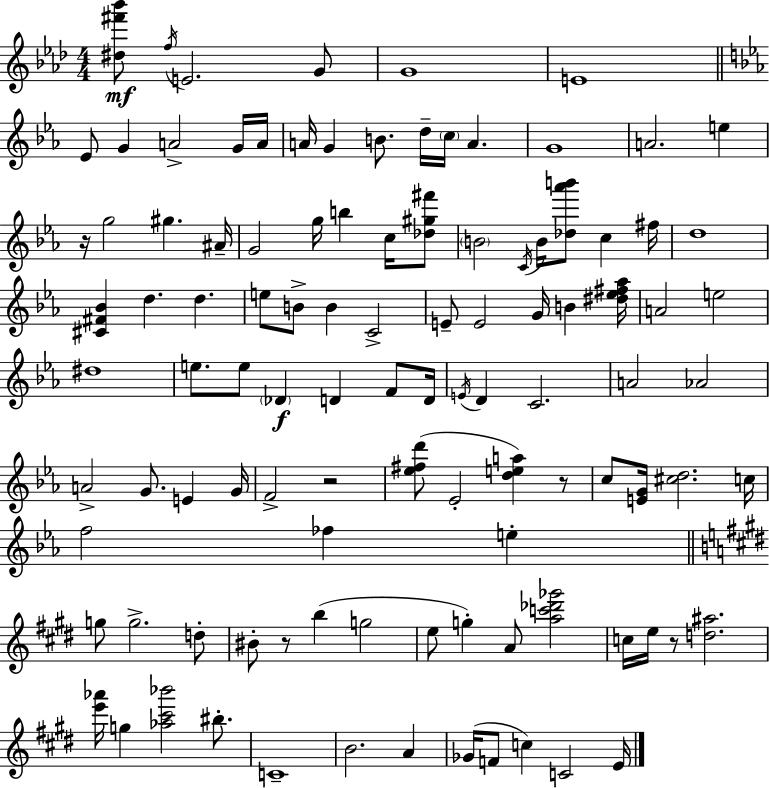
X:1
T:
M:4/4
L:1/8
K:Fm
!mf![^d^f'b'] {/=f/2} =E6 G | G8 | =E8 ||
K:Eb
E G2 !accent!=A4 G/2 =A/2 | =A/2 G2 =B3/2 !tenuto!d/2 c/2 =A3 | G8 | =A6 =e2 |
z/2 g4 ^g3 !tenuto!^A/2 | G4 g/2 =b2 c/2 [_d^g^f'] | =B4 {/C/2} =B/2 [_da'=b'] c2 ^f/2 | d8 |
[^C^FB]2 d3 d3 | =e !accent!=B =B2 !accent!C4 | !tenuto!=E =E4 G/2 =B2 [^d_e^fa]/2 | =A4 =e4 |
^d8 | =e3/2 =e !f!_D2 =D2 F =D/2 | {/=E/2} D2 C6 | =A4 _A4 |
!accent!=A4 G3/2 =E2 G/2 | !accent!F4 z4 | ([e^fd'] .E4 [d=e=a]2) z | c [=EG]/2 [^cd]6 =c/2 |
f4 _f2 .=e2 ||
K:E
=g !accent!=g6 .=d | .^B z (=b2 =g4 | e .=g2) A [a=c'_d'_g']4 | =c/2 e/2 z [=d^a]6 |
[e'_a']/2 =g2 [_ac'_b']4 .^b3/2 | !tenuto!=C8 | B6 A2 | (_G/2 =F =c2) =C4 E/2 |]